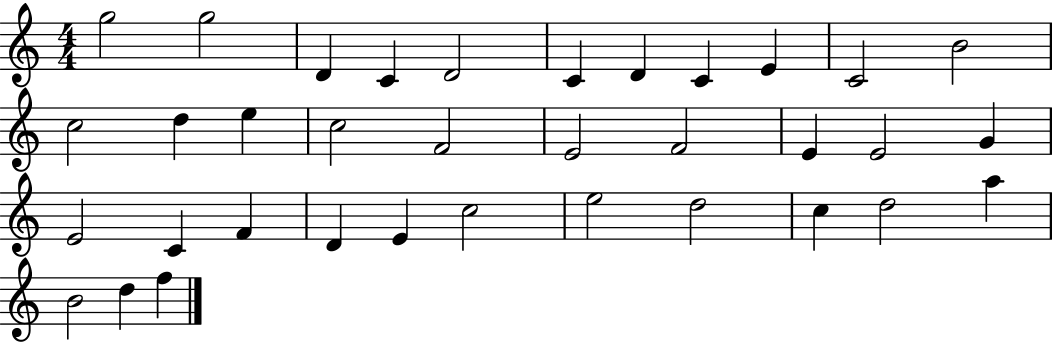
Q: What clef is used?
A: treble